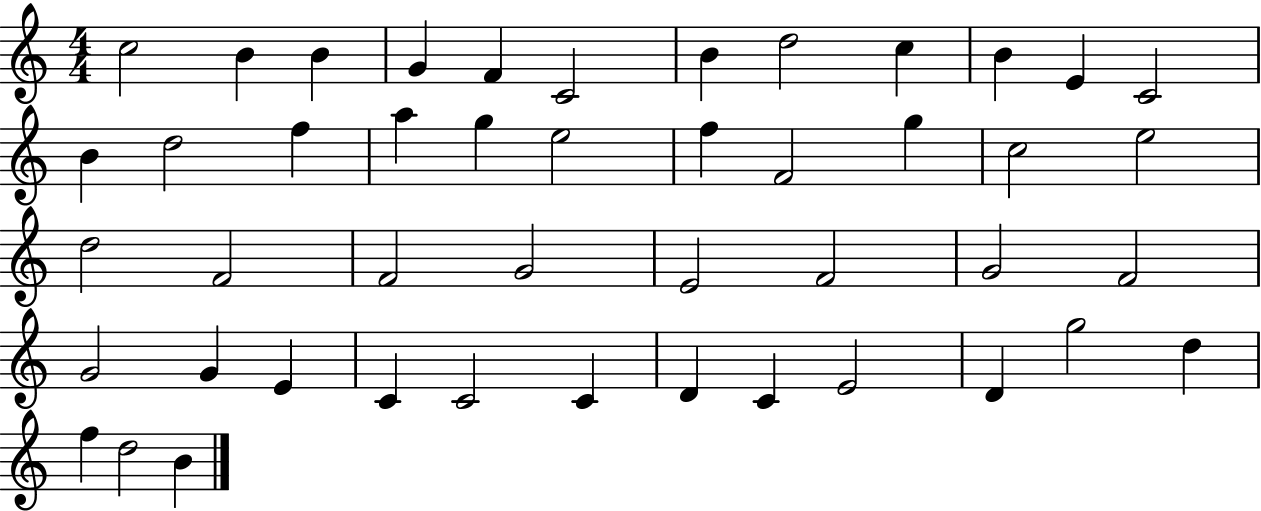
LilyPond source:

{
  \clef treble
  \numericTimeSignature
  \time 4/4
  \key c \major
  c''2 b'4 b'4 | g'4 f'4 c'2 | b'4 d''2 c''4 | b'4 e'4 c'2 | \break b'4 d''2 f''4 | a''4 g''4 e''2 | f''4 f'2 g''4 | c''2 e''2 | \break d''2 f'2 | f'2 g'2 | e'2 f'2 | g'2 f'2 | \break g'2 g'4 e'4 | c'4 c'2 c'4 | d'4 c'4 e'2 | d'4 g''2 d''4 | \break f''4 d''2 b'4 | \bar "|."
}